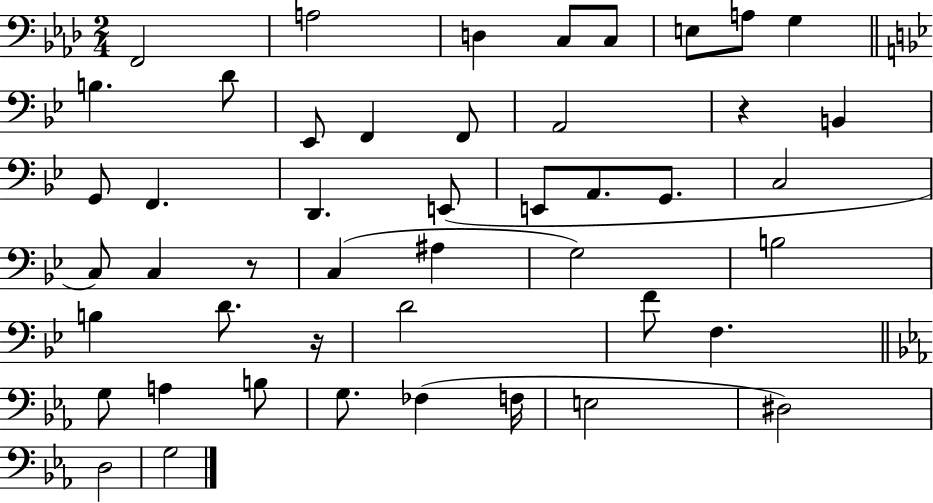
X:1
T:
M:2/4
L:1/8
K:Ab clef=bass
F,,4 | =A,4 | =D,2 C, C, | =E, =A, G,2 ||
K:Gm clef=bass
=B,3 D | E,, F,,2 F,, | A,,4 | z2 =B,,2 |
G,, F,,3 | D,,3 (=E,, | =E,, A,,3/2 G,,3/2 | C,4 |
C,) C,2 z | (C,2 ^A,2 | G,4) | =B,4 |
=B,2 D3/2 z/2 | D4 | F F,3 ||
K:Cm clef=bass
G, =A,2 =B, | G,3/2 (_F,2 =F,/2 | =E,4 | ^D,4) |
D,4 | G,4 |]